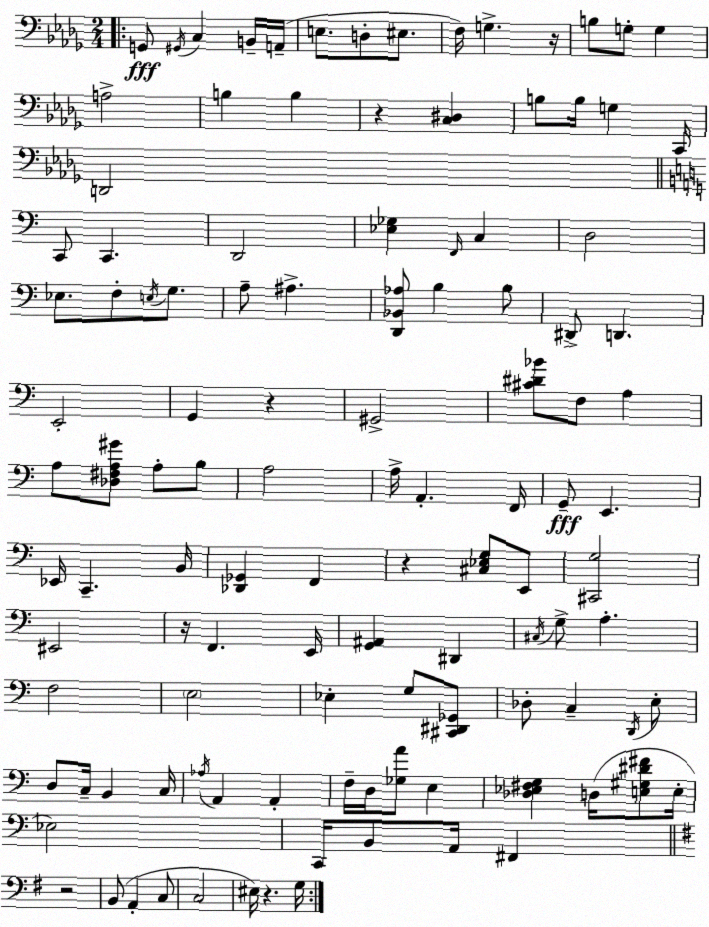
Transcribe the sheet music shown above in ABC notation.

X:1
T:
M:2/4
L:1/8
K:Bbm clef=bass
|: !fff!=G,, {/^G,,/2} C,2 !tenuto!=B,,/2 (!tenuto!=A,,/2 | =E,3/2 .=D, ^E,3/2 | F,/2) !accent!=G,3 z/2 | =B, .=G, =G,2 |
!accent!=A,4 | =B,2 =B,2 | z2 [C,^D,]2 | =B, =B,/2 =G,2 C,,/2 |
=D,,4 ||
K:Am clef=bass
C,, C,,3 | D,,4 | [_E,_G,]2 {F,,/2} C,2 | D,4 |
_E,3/2 .F, {/=E,/2} G,3/2 | !tenuto!A, !accent!^A,3 | [D,,_B,,_A,] =B,2 =B, | !accent!^D,, =D,,3 |
.E,,4 | G,,2 z2 | !accent!^G,,4 | [^C^D_B] F, A,2 |
A, [_D,^F,A,^G] .A, B, | A,4 | !accent!A,/2 .A,,3 F,,/2 | !fff!!tenuto!G,, E,,3 |
_E,,/2 !tenuto!C,,3 B,,/2 | [_D,,_G,,]2 F,,2 | z2 [^C,_E,G,] =E,, | [^C,,G,]4 |
^E,,4 | z/2 F,,3 E,,/2 | [G,,^A,,]2 ^D,,2 | {/^C,/2} !accent!G, .A,3 |
F,4 | E,4 | ._E,2 G, [^C,,^D,,_G,,] | ._D, !tenuto!C,2 {/=D,,/2} .E, |
D, !tenuto!C,/2 B,,2 C,/2 | {/_A,/2} =A,,2 .=A,,2 | !tenuto!F,/2 D,/2 [_G,A] E,2 | [_D,_E,^F,G,]2 (=D,/2 [=E,^G,^D^F] .=E,/2 |
_E,4) | C,,/2 B,, A,,/2 ^F,,2 ||
K:G clef=bass
z4 | (B,, .A,,2 C, | C,4 | ^E,/2) z3 G,/2 :|